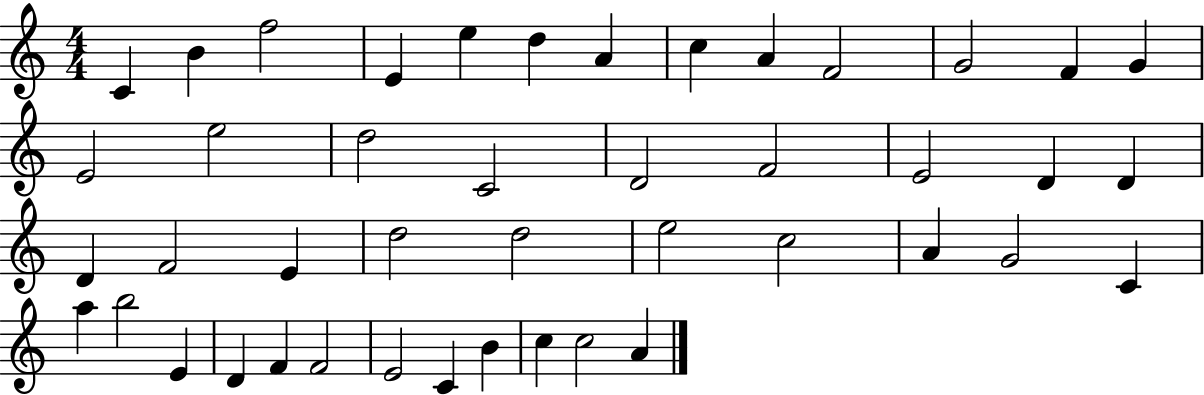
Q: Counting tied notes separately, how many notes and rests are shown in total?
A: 44